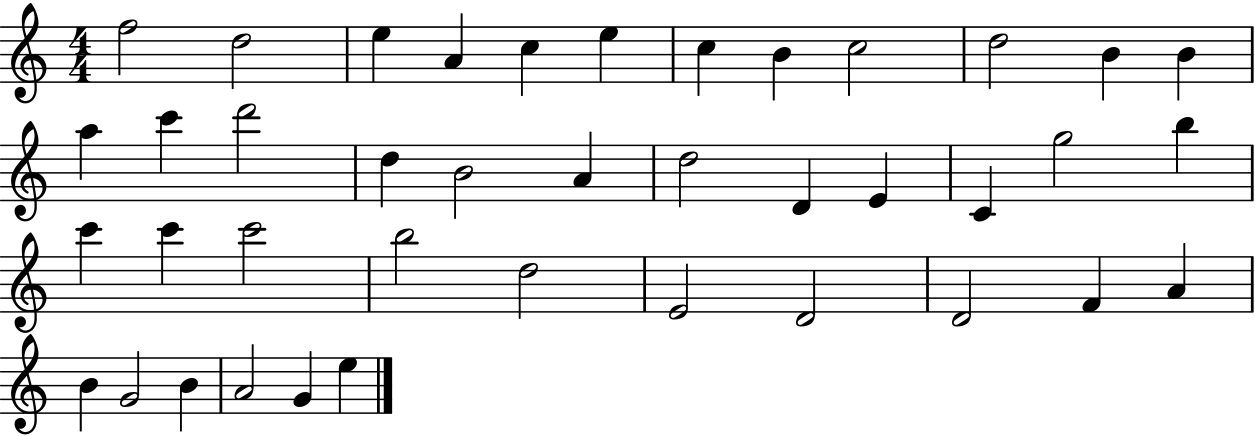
X:1
T:
M:4/4
L:1/8
K:C
f4 d4 | e2 A2 c2 e2 | c2 B2 c4 | d4 B2 B2 |
a2 c'2 d'4 | d2 B4 A2 | d4 D2 E2 | C2 g4 b2 |
c'2 c'2 c'4 | b4 d4 | E4 D4 | D4 F2 A2 |
B2 G4 B2 | A4 G2 e2 |]